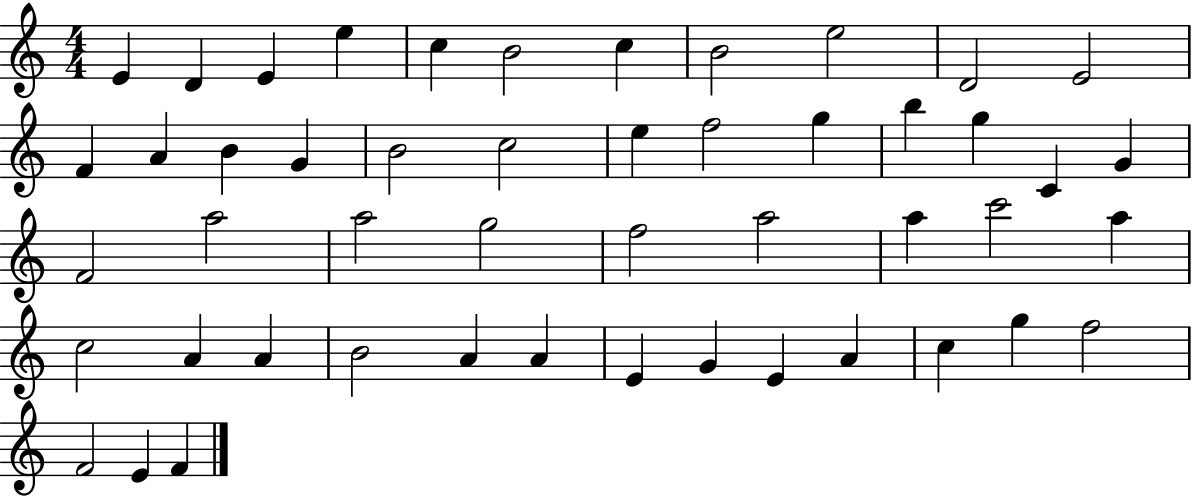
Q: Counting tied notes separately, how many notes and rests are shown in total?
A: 49